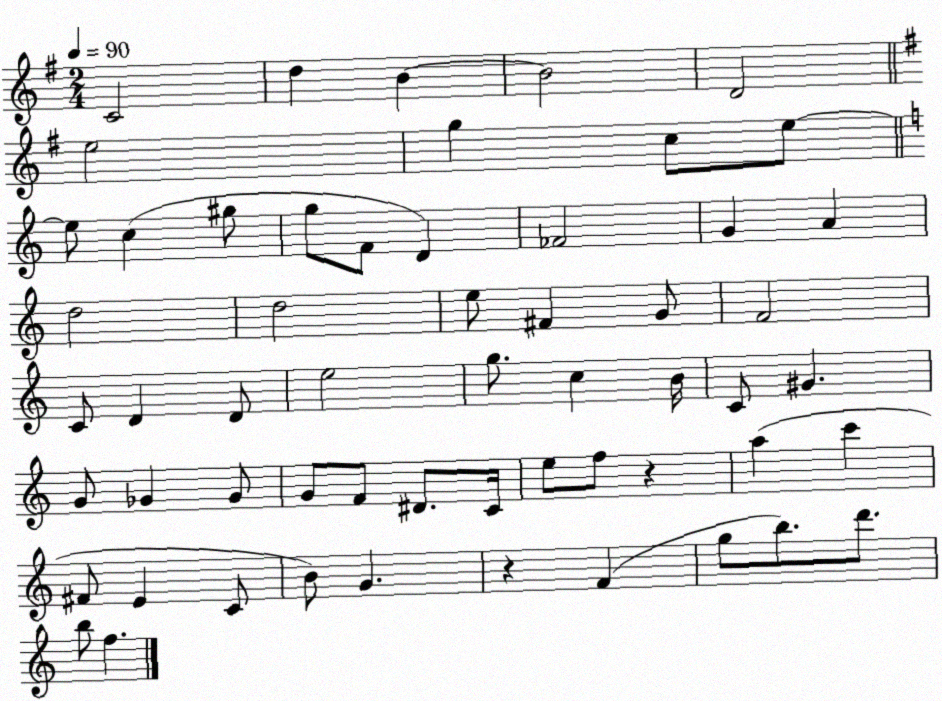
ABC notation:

X:1
T:
M:2/4
L:1/8
Q:1/4=90
K:G
C4 | d2 B2- | B4 | D4 ||
K:G
e4 | g2 c e- ||
K:C
e (c2 ^g | g F D2) | _F4 | G2 A2 |
d4 | d4 | e ^F2 G | F4 |
C D2 D | e4 | g3/2 c2 B/2 | C ^G3 |
G _G2 _G | G F ^D3/2 C/2 | e f z2 | (a2 c'2 |
^F E2 C | B) G3 | z2 (F2 | g b3/2) d'3/2 |
b f3 |]